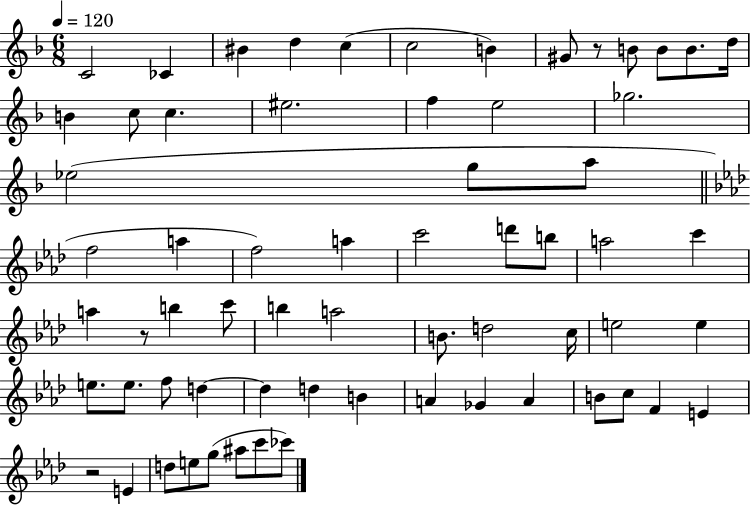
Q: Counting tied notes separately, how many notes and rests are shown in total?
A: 65